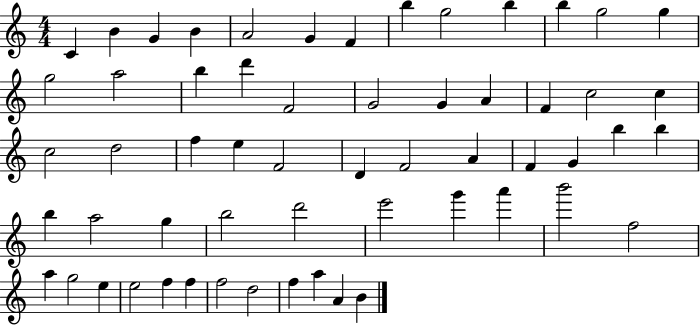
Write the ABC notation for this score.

X:1
T:
M:4/4
L:1/8
K:C
C2 B2 G2 B2 | A4 G2 F2 | b2 g4 b2 | b2 g4 g2 |
g4 a4 | b2 d'2 F4 | G4 G2 A2 | F2 c4 c2 |
c4 d4 | f2 e2 F4 | D2 F4 A2 | F2 G2 b2 b2 |
b2 a4 g2 | b4 d'4 | e'4 g'2 a'2 | b'4 f4 |
a2 g4 e2 | e4 f2 f2 | f4 d4 | f2 a2 A2 B2 |]